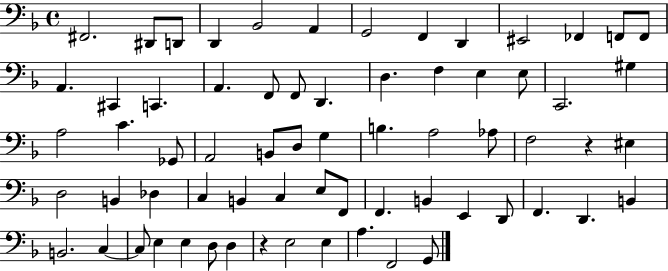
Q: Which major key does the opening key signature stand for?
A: F major